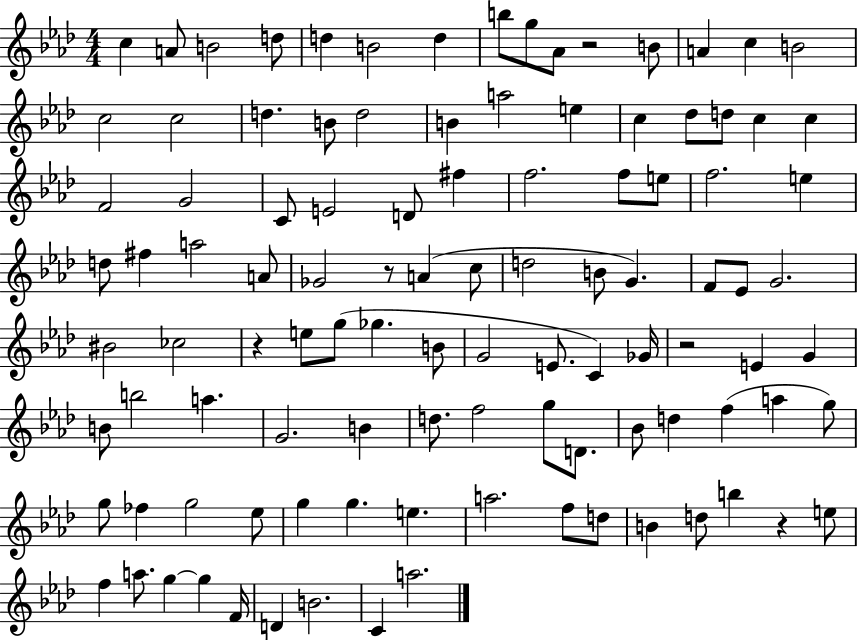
C5/q A4/e B4/h D5/e D5/q B4/h D5/q B5/e G5/e Ab4/e R/h B4/e A4/q C5/q B4/h C5/h C5/h D5/q. B4/e D5/h B4/q A5/h E5/q C5/q Db5/e D5/e C5/q C5/q F4/h G4/h C4/e E4/h D4/e F#5/q F5/h. F5/e E5/e F5/h. E5/q D5/e F#5/q A5/h A4/e Gb4/h R/e A4/q C5/e D5/h B4/e G4/q. F4/e Eb4/e G4/h. B#4/h Cb5/h R/q E5/e G5/e Gb5/q. B4/e G4/h E4/e. C4/q Gb4/s R/h E4/q G4/q B4/e B5/h A5/q. G4/h. B4/q D5/e. F5/h G5/e D4/e. Bb4/e D5/q F5/q A5/q G5/e G5/e Fb5/q G5/h Eb5/e G5/q G5/q. E5/q. A5/h. F5/e D5/e B4/q D5/e B5/q R/q E5/e F5/q A5/e. G5/q G5/q F4/s D4/q B4/h. C4/q A5/h.